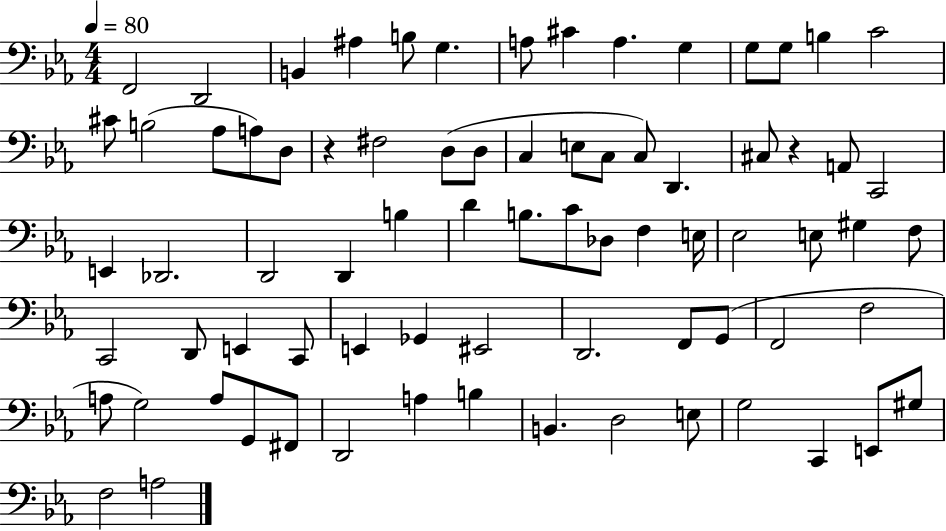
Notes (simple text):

F2/h D2/h B2/q A#3/q B3/e G3/q. A3/e C#4/q A3/q. G3/q G3/e G3/e B3/q C4/h C#4/e B3/h Ab3/e A3/e D3/e R/q F#3/h D3/e D3/e C3/q E3/e C3/e C3/e D2/q. C#3/e R/q A2/e C2/h E2/q Db2/h. D2/h D2/q B3/q D4/q B3/e. C4/e Db3/e F3/q E3/s Eb3/h E3/e G#3/q F3/e C2/h D2/e E2/q C2/e E2/q Gb2/q E#2/h D2/h. F2/e G2/e F2/h F3/h A3/e G3/h A3/e G2/e F#2/e D2/h A3/q B3/q B2/q. D3/h E3/e G3/h C2/q E2/e G#3/e F3/h A3/h